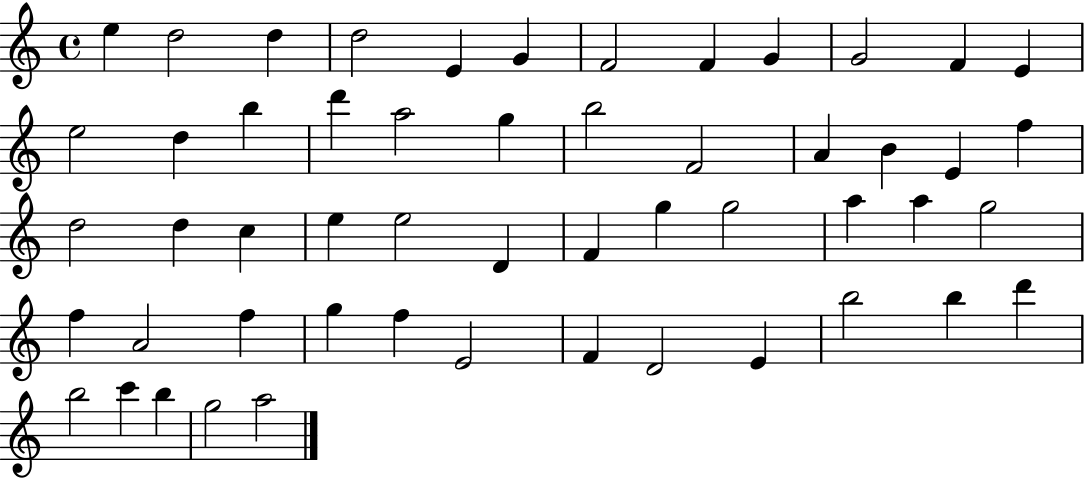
{
  \clef treble
  \time 4/4
  \defaultTimeSignature
  \key c \major
  e''4 d''2 d''4 | d''2 e'4 g'4 | f'2 f'4 g'4 | g'2 f'4 e'4 | \break e''2 d''4 b''4 | d'''4 a''2 g''4 | b''2 f'2 | a'4 b'4 e'4 f''4 | \break d''2 d''4 c''4 | e''4 e''2 d'4 | f'4 g''4 g''2 | a''4 a''4 g''2 | \break f''4 a'2 f''4 | g''4 f''4 e'2 | f'4 d'2 e'4 | b''2 b''4 d'''4 | \break b''2 c'''4 b''4 | g''2 a''2 | \bar "|."
}